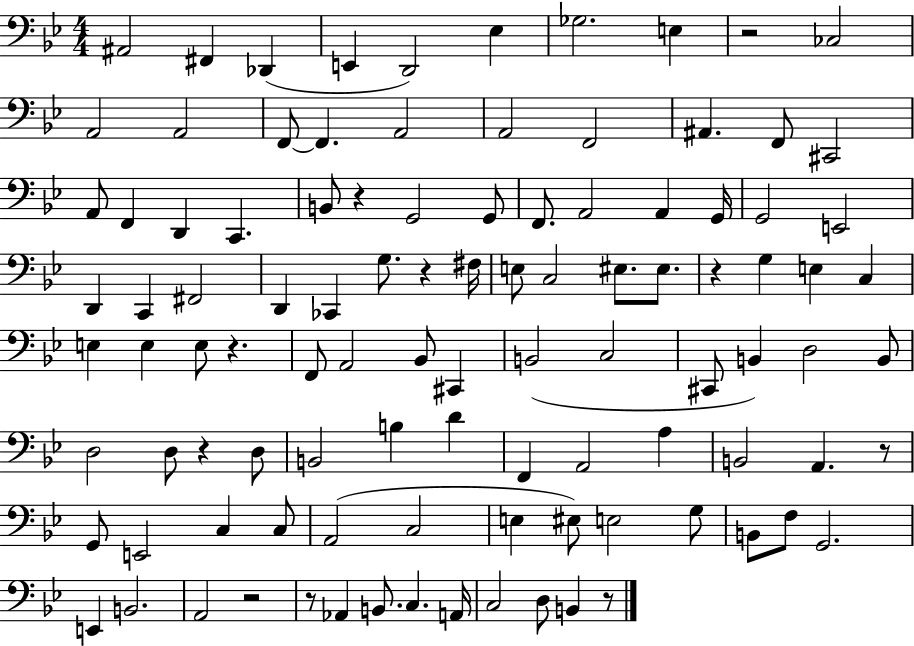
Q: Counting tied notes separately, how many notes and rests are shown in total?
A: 103